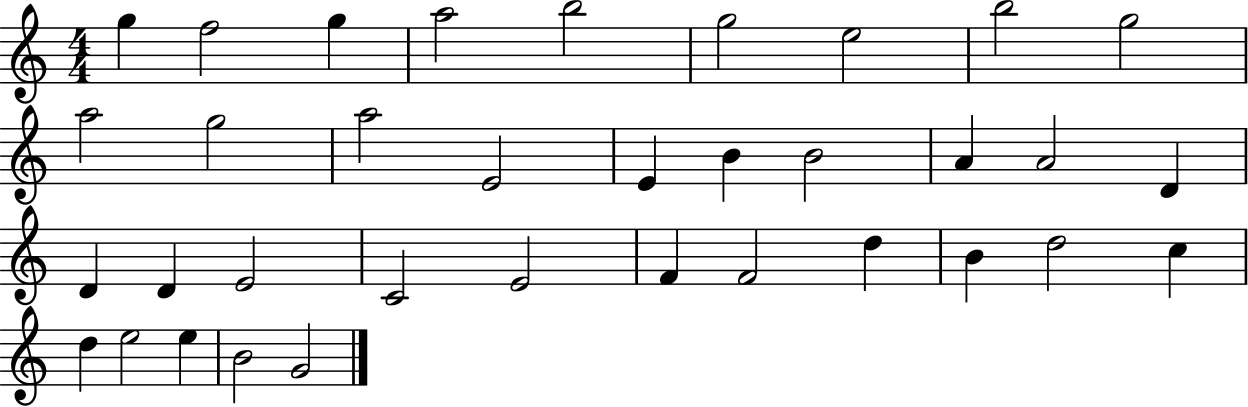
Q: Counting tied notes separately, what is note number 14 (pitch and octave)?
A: E4